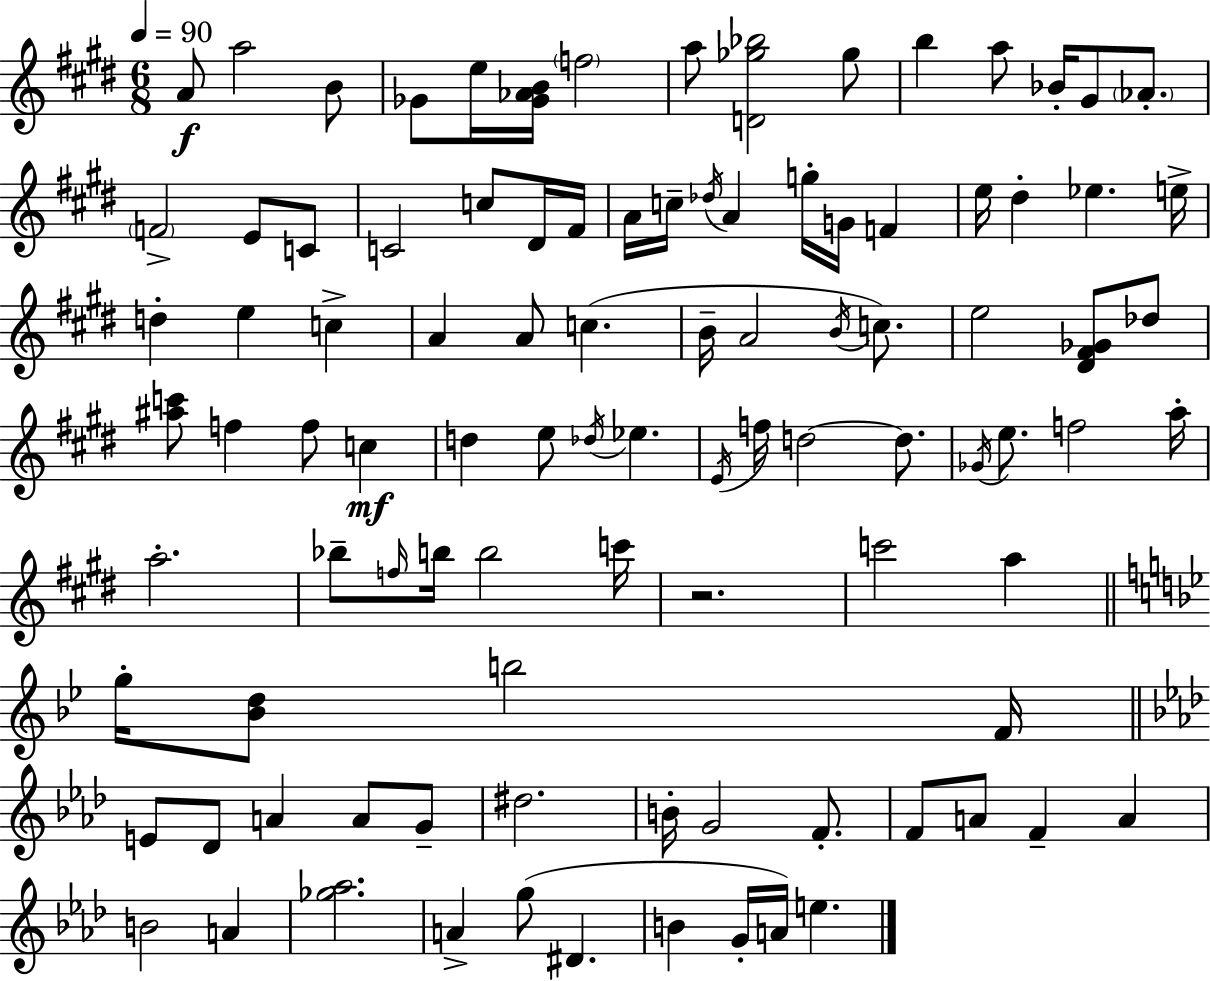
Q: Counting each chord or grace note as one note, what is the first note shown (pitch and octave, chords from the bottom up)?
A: A4